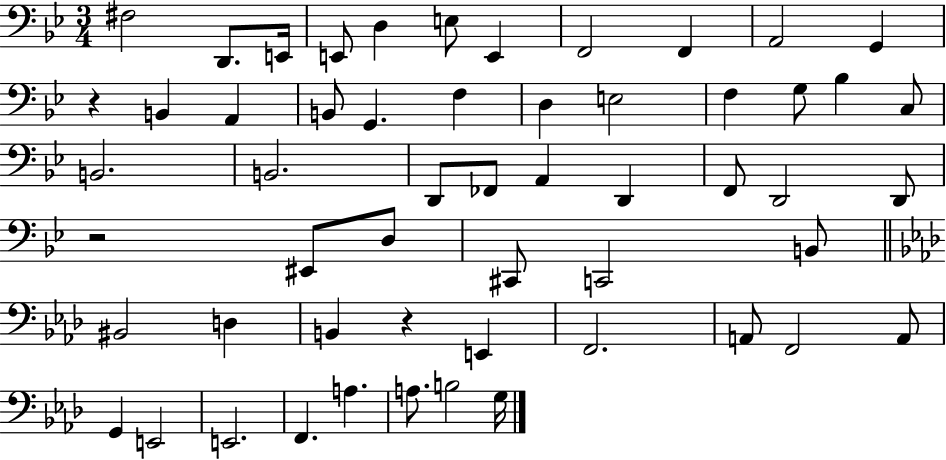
F#3/h D2/e. E2/s E2/e D3/q E3/e E2/q F2/h F2/q A2/h G2/q R/q B2/q A2/q B2/e G2/q. F3/q D3/q E3/h F3/q G3/e Bb3/q C3/e B2/h. B2/h. D2/e Fb2/e A2/q D2/q F2/e D2/h D2/e R/h E#2/e D3/e C#2/e C2/h B2/e B#2/h D3/q B2/q R/q E2/q F2/h. A2/e F2/h A2/e G2/q E2/h E2/h. F2/q. A3/q. A3/e. B3/h G3/s